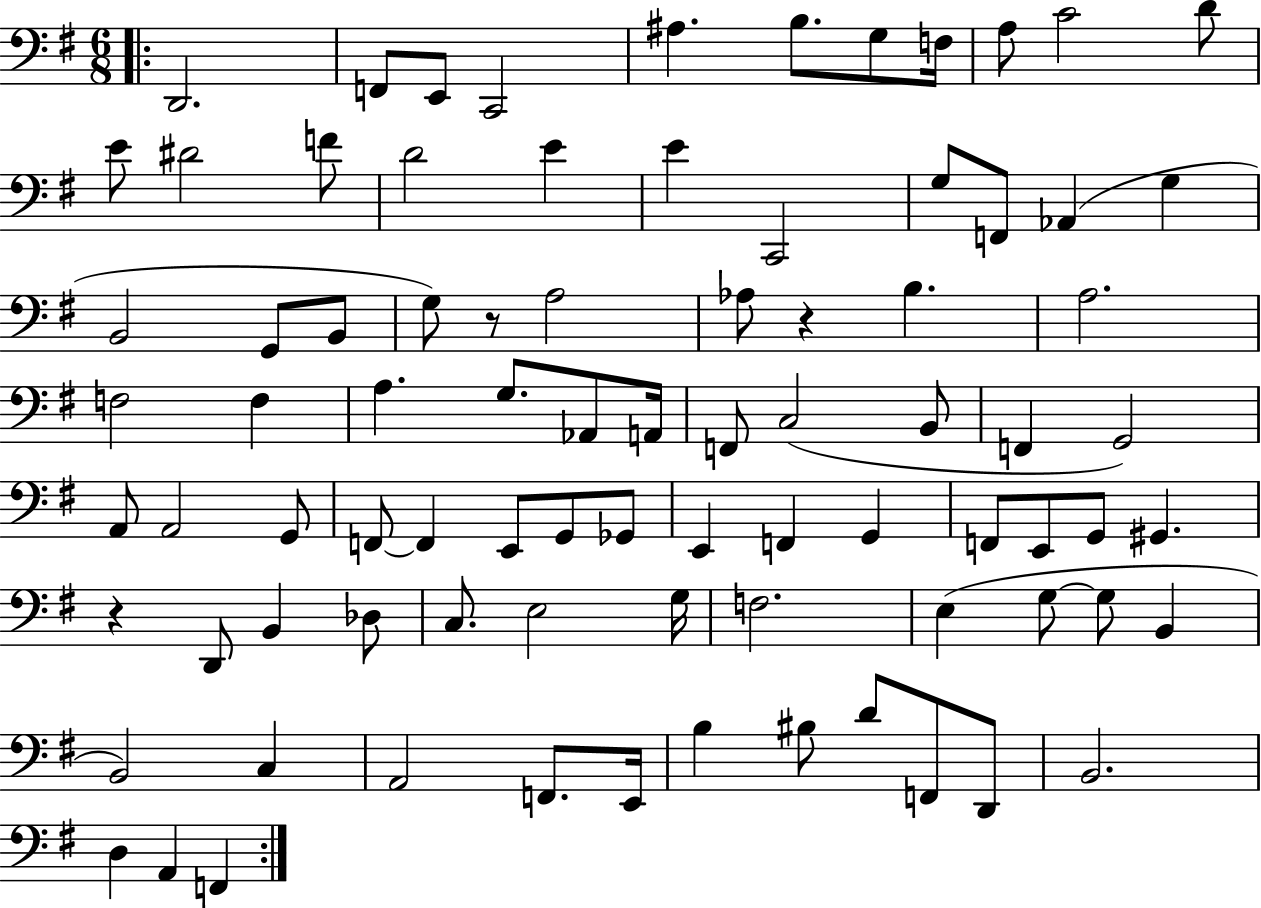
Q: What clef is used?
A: bass